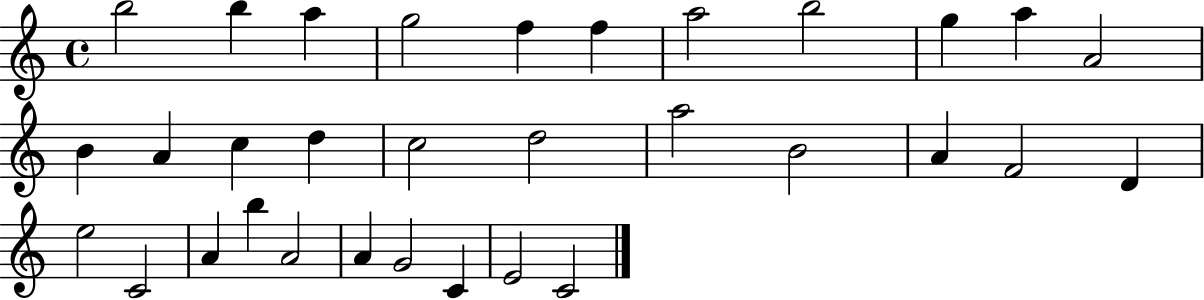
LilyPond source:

{
  \clef treble
  \time 4/4
  \defaultTimeSignature
  \key c \major
  b''2 b''4 a''4 | g''2 f''4 f''4 | a''2 b''2 | g''4 a''4 a'2 | \break b'4 a'4 c''4 d''4 | c''2 d''2 | a''2 b'2 | a'4 f'2 d'4 | \break e''2 c'2 | a'4 b''4 a'2 | a'4 g'2 c'4 | e'2 c'2 | \break \bar "|."
}